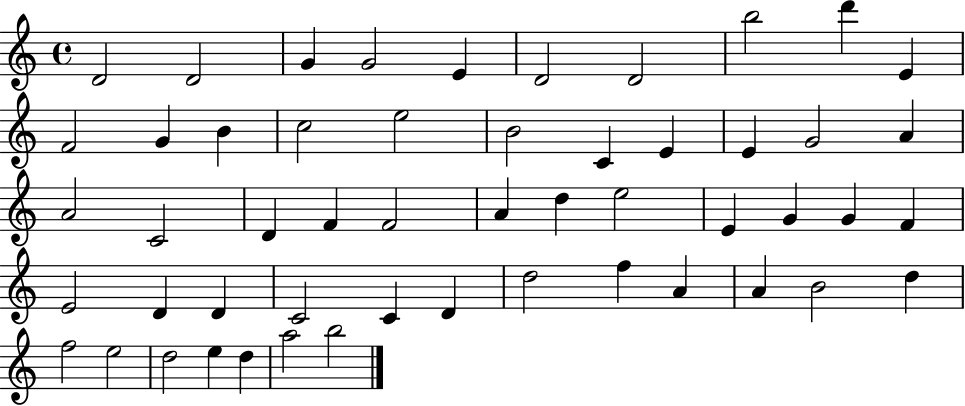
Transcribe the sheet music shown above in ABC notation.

X:1
T:
M:C
L:1/8
K:C
D4 D4 | G2 G4 E2 | D4 D4 | b4 d'2 E2 |
F4 G2 B2 | c4 e4 | B4 C2 E2 | E2 G4 A2 |
A4 C4 | D2 F2 F4 | A2 d2 e4 | E2 G2 G2 F2 |
E4 D2 D2 | C4 C2 D2 | d4 f2 A2 | A2 B4 d2 |
f4 e4 | d4 e2 d2 | a4 b4 |]